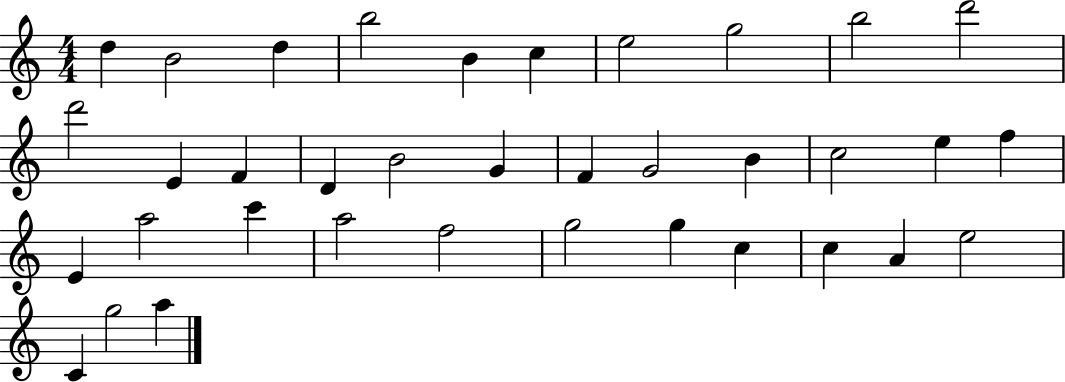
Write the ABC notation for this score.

X:1
T:
M:4/4
L:1/8
K:C
d2 B4 d2 | b4 B2 c2 | e4 g4 | b4 d'4 |
d'4 E2 F2 | D2 B4 G2 | F2 G4 B2 | c4 e2 f2 |
E2 a4 c'2 | a4 f4 | g4 g2 c2 | c2 A2 e4 |
C2 g4 a2 |]